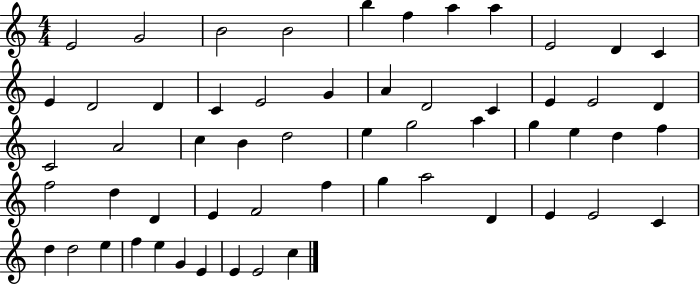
X:1
T:
M:4/4
L:1/8
K:C
E4 G4 | B4 B4 | b2 f2 a2 a2 | E4 D2 C2 |
E2 D4 D2 | C2 E4 G2 | A2 D4 C2 | E2 E4 D2 |
C4 A4 | c2 B2 d4 | e2 g4 a2 | g2 e2 d2 f2 |
f4 d2 D2 | E2 F4 f2 | g2 a4 D2 | E2 E4 C2 |
d2 d4 e2 | f2 e2 G2 E2 | E2 E4 c2 |]